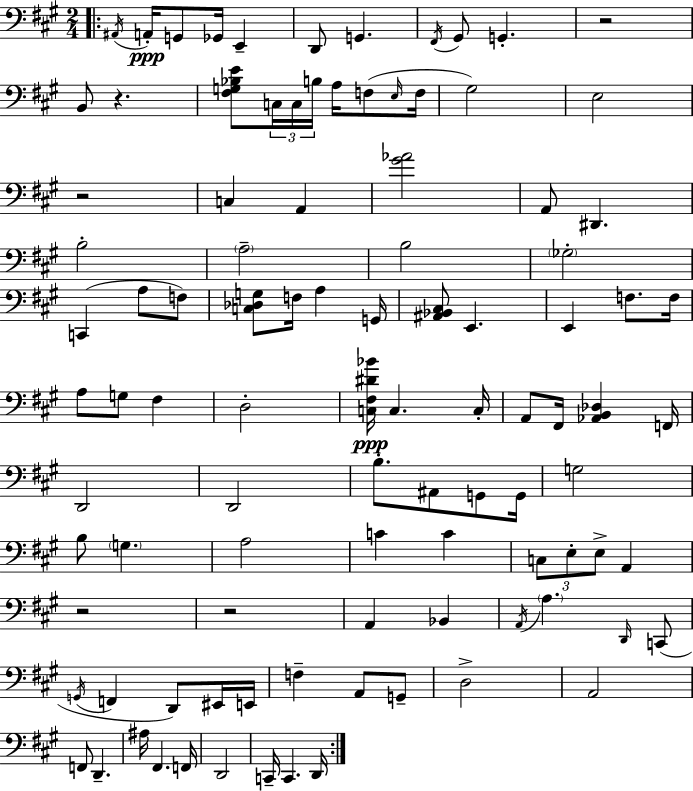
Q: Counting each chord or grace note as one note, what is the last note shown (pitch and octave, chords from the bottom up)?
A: D2